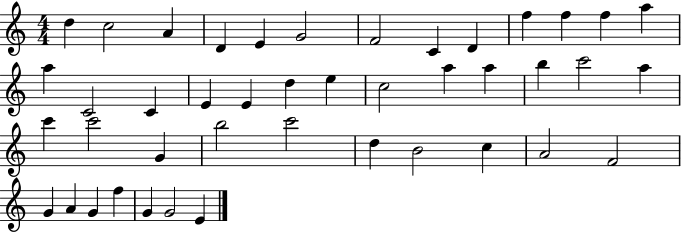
D5/q C5/h A4/q D4/q E4/q G4/h F4/h C4/q D4/q F5/q F5/q F5/q A5/q A5/q C4/h C4/q E4/q E4/q D5/q E5/q C5/h A5/q A5/q B5/q C6/h A5/q C6/q C6/h G4/q B5/h C6/h D5/q B4/h C5/q A4/h F4/h G4/q A4/q G4/q F5/q G4/q G4/h E4/q